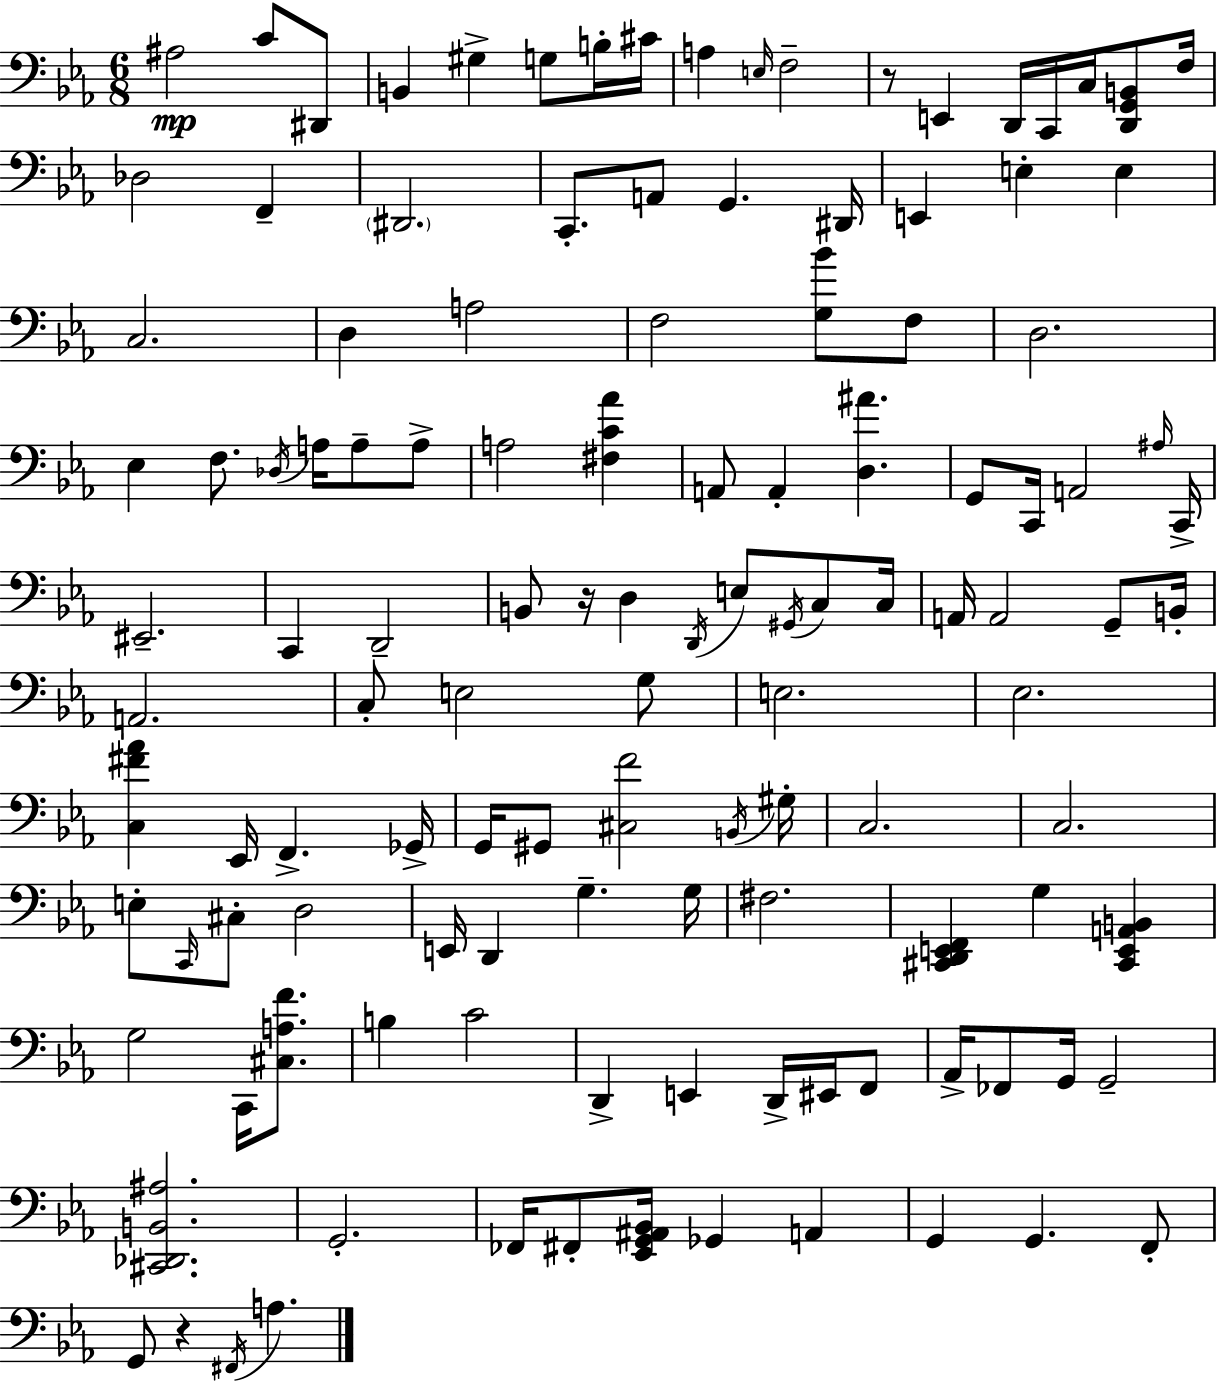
A#3/h C4/e D#2/e B2/q G#3/q G3/e B3/s C#4/s A3/q {E3/s} F3/h R/e E2/q D2/s C2/s C3/s [D2,G2,B2]/e F3/s Db3/h F2/q D#2/h. C2/e. A2/e G2/q. D#2/s E2/q E3/q E3/q C3/h. D3/q A3/h F3/h [G3,Bb4]/e F3/e D3/h. Eb3/q F3/e. {Db3/s} A3/s A3/e A3/e A3/h [F#3,C4,Ab4]/q A2/e A2/q [D3,A#4]/q. G2/e C2/s A2/h {A#3/s} C2/s E#2/h. C2/q D2/h B2/e R/s D3/q {D2/s} E3/e {G#2/s} C3/e C3/s A2/s A2/h G2/e B2/s A2/h. C3/e E3/h G3/e E3/h. Eb3/h. [C3,F#4,Ab4]/q Eb2/s F2/q. Gb2/s G2/s G#2/e [C#3,F4]/h {B2/s} G#3/s C3/h. C3/h. E3/e {C2/s} C#3/e D3/h E2/s D2/q G3/q. G3/s F#3/h. [C#2,D2,E2,F2]/q G3/q [C#2,E2,A2,B2]/q G3/h C2/s [C#3,A3,F4]/e. B3/q C4/h D2/q E2/q D2/s E#2/s F2/e Ab2/s Fb2/e G2/s G2/h [C#2,Db2,B2,A#3]/h. G2/h. Fb2/s F#2/e [Eb2,G2,A#2,Bb2]/s Gb2/q A2/q G2/q G2/q. F2/e G2/e R/q {F#2/s} A3/q.